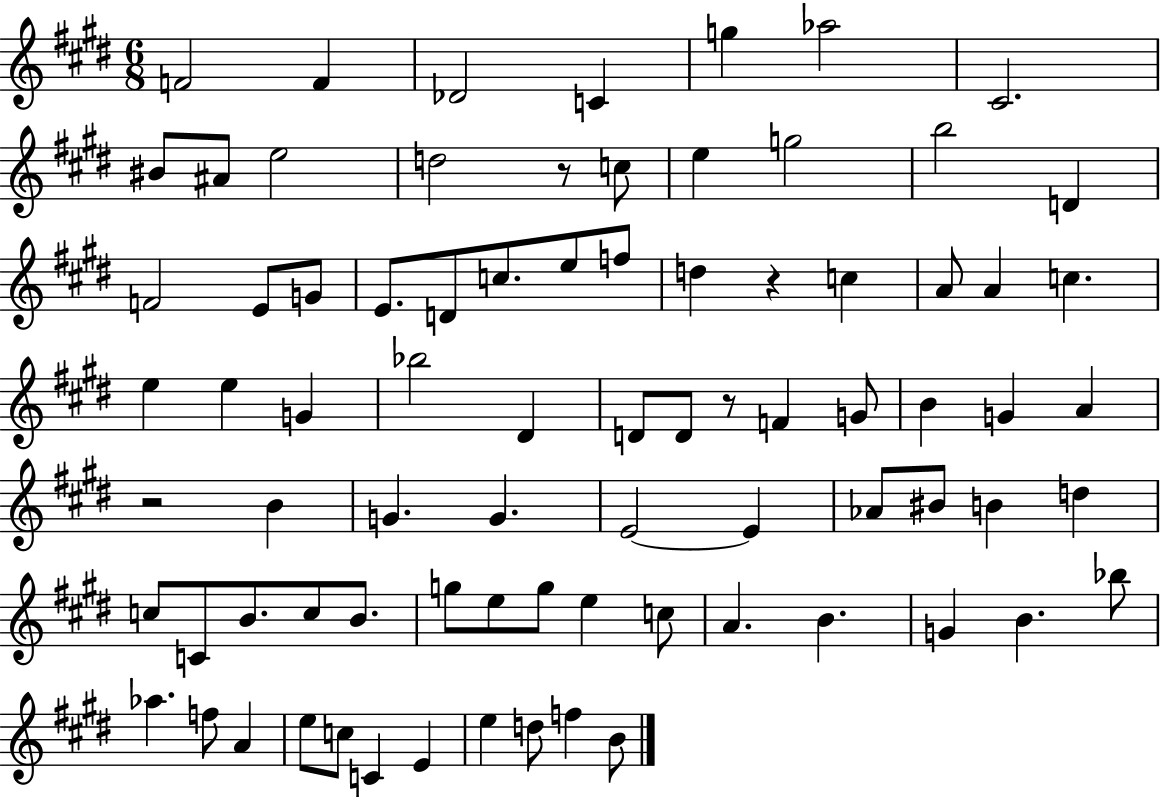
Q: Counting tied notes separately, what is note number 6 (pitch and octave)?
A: Ab5